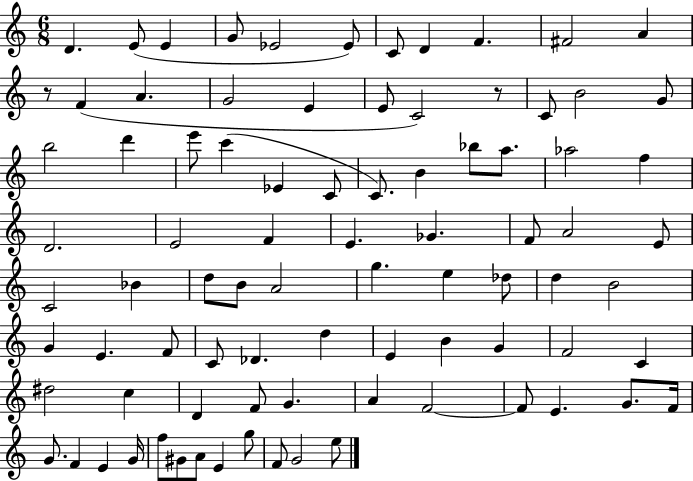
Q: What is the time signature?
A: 6/8